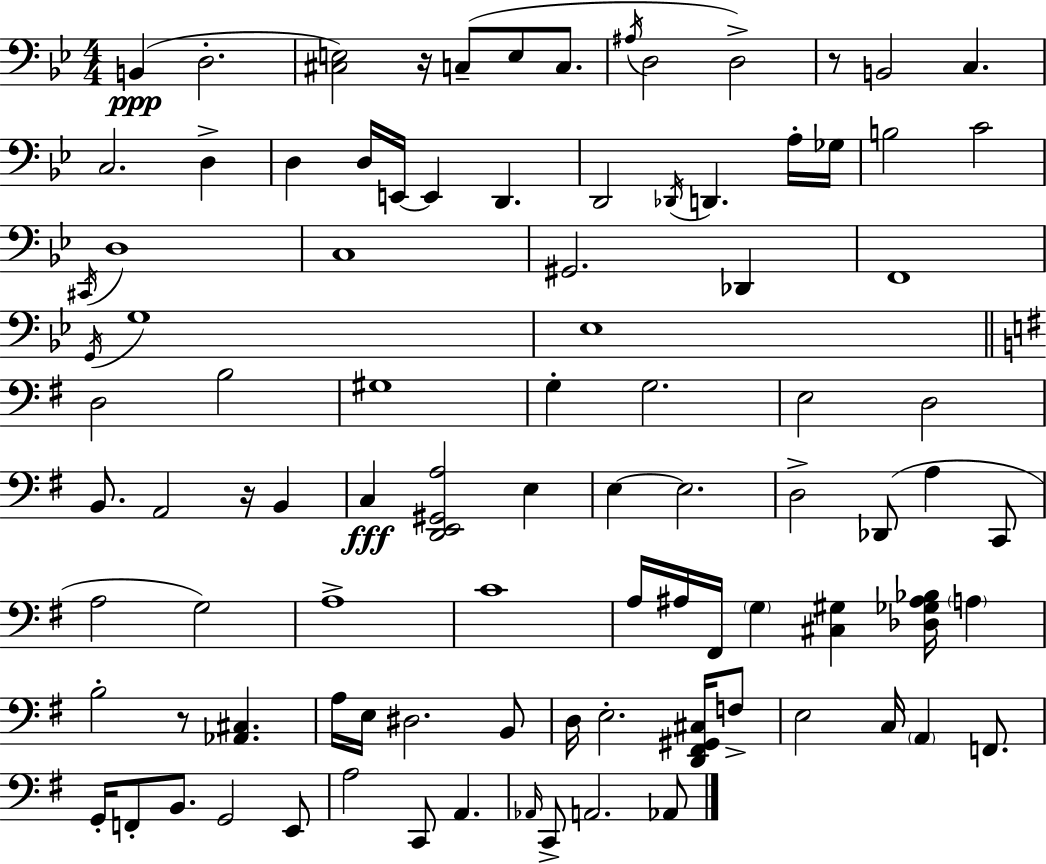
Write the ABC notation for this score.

X:1
T:
M:4/4
L:1/8
K:Gm clef=bass
(!ppp!=B,,2 .D,6 | [^C,=E,]4) z/2 (!tenuto!=C, =E, =C,3/2 | {/^A,/2} D,4 !accent!D,4) | z =B,,4 C,3 |
C,6 !accent!D,2 | D,2 D,/2 =E,,/2- =E,,2 D,,3 | D,,4 {/_D,,/2} =D,,3 .A,/2 _G,/2 | =B,4 C4 |
{/^C,,/2} D,8 | C,8 | ^G,,6 _D,,2 | F,,8 |
{/G,,/2} G,8 | E,8 ||
K:G clef=bass
D,4 B,4 | ^G,8 | .G,2 G,6 | E,4 D,4 |
B,,3/2 A,,4 z/2 B,,2 | !fff!C,2 [D,,E,,^G,,A,]4 E,2 | E,2- E,6 | !accent!D,4 (_D,, A,2 C,, |
A,4 G,4) | !accent!A,8 | C8 | A,/2 ^A,/2 F,,/2 G,2 [^C,^G,]2 [_D,_G,^A,_B,]/2 =A,2 |
.B,4 z [_A,,^C,]3 | A,/2 E,/2 ^D,6 B,, | D,/2 .E,6 [D,,F,,^G,,^C,]/2 !accent!=F, | E,4 C,/2 A,,2 =F,,3/2 |
.G,,/2 .=F,, B,,3/2 G,,4 E,, | A,4 C,, A,,3 | {_A,,/2} !accent!C,, =A,,6 _A,, |]